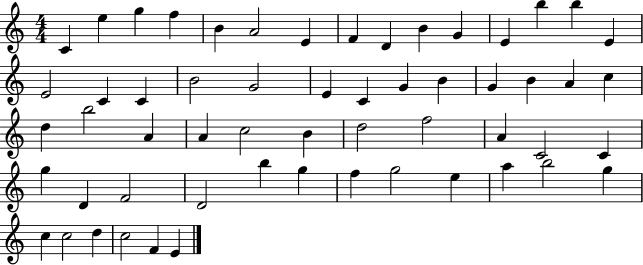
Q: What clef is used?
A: treble